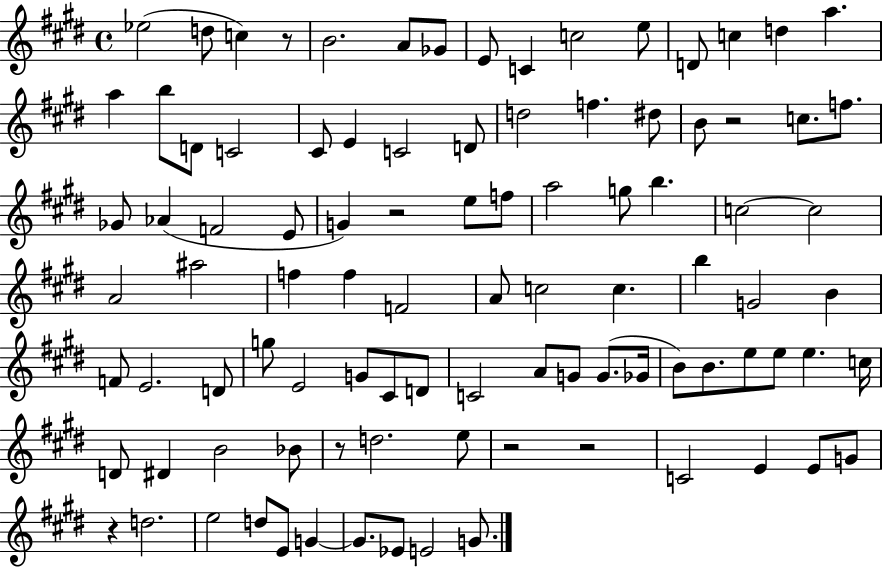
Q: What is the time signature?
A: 4/4